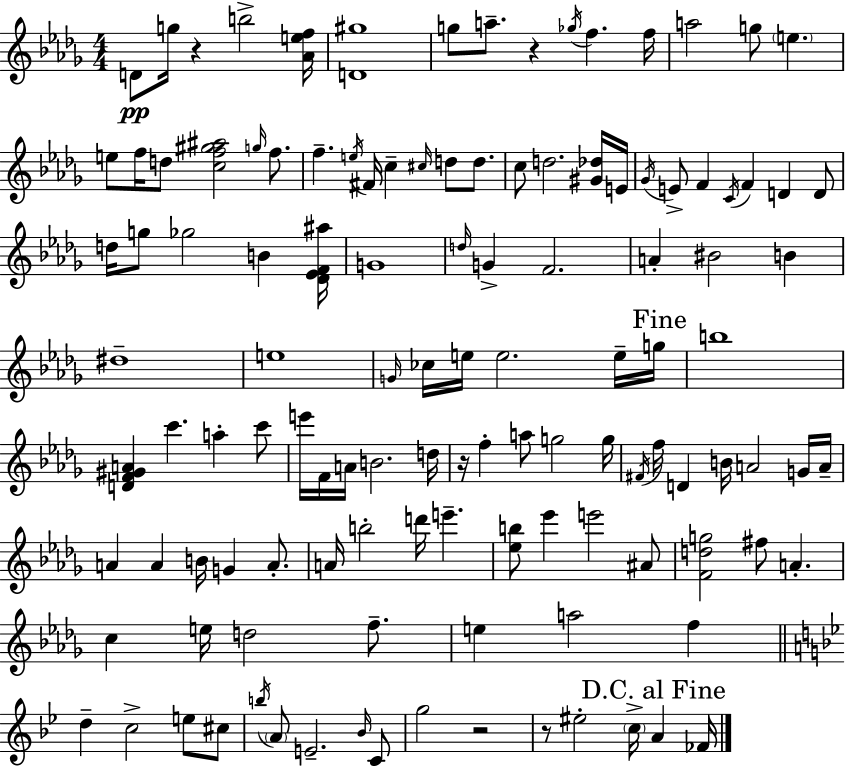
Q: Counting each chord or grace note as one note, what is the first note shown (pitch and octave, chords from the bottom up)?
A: D4